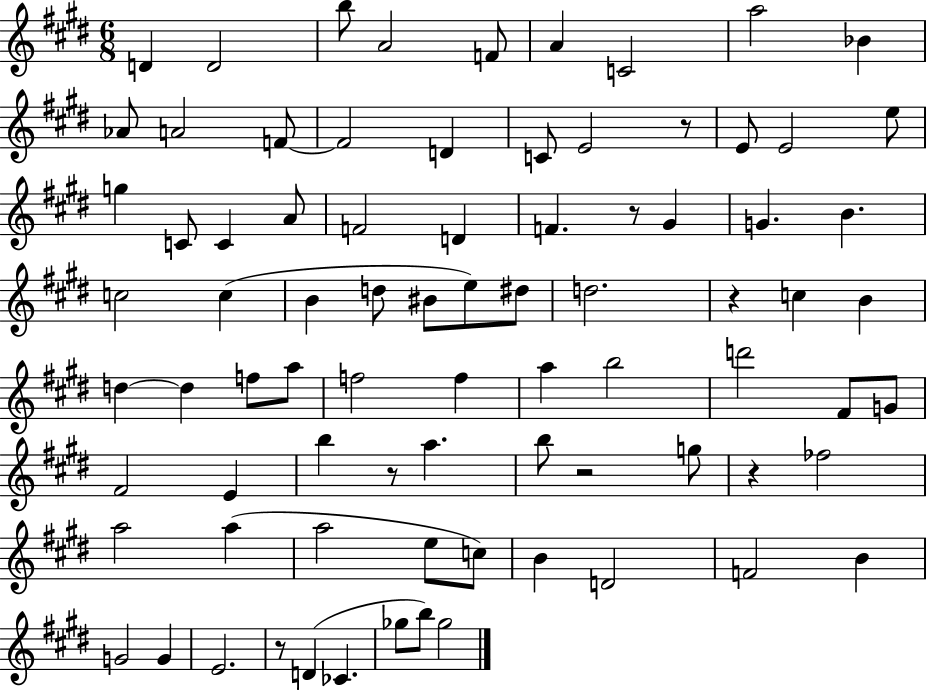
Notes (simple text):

D4/q D4/h B5/e A4/h F4/e A4/q C4/h A5/h Bb4/q Ab4/e A4/h F4/e F4/h D4/q C4/e E4/h R/e E4/e E4/h E5/e G5/q C4/e C4/q A4/e F4/h D4/q F4/q. R/e G#4/q G4/q. B4/q. C5/h C5/q B4/q D5/e B#4/e E5/e D#5/e D5/h. R/q C5/q B4/q D5/q D5/q F5/e A5/e F5/h F5/q A5/q B5/h D6/h F#4/e G4/e F#4/h E4/q B5/q R/e A5/q. B5/e R/h G5/e R/q Fb5/h A5/h A5/q A5/h E5/e C5/e B4/q D4/h F4/h B4/q G4/h G4/q E4/h. R/e D4/q Cb4/q. Gb5/e B5/e Gb5/h